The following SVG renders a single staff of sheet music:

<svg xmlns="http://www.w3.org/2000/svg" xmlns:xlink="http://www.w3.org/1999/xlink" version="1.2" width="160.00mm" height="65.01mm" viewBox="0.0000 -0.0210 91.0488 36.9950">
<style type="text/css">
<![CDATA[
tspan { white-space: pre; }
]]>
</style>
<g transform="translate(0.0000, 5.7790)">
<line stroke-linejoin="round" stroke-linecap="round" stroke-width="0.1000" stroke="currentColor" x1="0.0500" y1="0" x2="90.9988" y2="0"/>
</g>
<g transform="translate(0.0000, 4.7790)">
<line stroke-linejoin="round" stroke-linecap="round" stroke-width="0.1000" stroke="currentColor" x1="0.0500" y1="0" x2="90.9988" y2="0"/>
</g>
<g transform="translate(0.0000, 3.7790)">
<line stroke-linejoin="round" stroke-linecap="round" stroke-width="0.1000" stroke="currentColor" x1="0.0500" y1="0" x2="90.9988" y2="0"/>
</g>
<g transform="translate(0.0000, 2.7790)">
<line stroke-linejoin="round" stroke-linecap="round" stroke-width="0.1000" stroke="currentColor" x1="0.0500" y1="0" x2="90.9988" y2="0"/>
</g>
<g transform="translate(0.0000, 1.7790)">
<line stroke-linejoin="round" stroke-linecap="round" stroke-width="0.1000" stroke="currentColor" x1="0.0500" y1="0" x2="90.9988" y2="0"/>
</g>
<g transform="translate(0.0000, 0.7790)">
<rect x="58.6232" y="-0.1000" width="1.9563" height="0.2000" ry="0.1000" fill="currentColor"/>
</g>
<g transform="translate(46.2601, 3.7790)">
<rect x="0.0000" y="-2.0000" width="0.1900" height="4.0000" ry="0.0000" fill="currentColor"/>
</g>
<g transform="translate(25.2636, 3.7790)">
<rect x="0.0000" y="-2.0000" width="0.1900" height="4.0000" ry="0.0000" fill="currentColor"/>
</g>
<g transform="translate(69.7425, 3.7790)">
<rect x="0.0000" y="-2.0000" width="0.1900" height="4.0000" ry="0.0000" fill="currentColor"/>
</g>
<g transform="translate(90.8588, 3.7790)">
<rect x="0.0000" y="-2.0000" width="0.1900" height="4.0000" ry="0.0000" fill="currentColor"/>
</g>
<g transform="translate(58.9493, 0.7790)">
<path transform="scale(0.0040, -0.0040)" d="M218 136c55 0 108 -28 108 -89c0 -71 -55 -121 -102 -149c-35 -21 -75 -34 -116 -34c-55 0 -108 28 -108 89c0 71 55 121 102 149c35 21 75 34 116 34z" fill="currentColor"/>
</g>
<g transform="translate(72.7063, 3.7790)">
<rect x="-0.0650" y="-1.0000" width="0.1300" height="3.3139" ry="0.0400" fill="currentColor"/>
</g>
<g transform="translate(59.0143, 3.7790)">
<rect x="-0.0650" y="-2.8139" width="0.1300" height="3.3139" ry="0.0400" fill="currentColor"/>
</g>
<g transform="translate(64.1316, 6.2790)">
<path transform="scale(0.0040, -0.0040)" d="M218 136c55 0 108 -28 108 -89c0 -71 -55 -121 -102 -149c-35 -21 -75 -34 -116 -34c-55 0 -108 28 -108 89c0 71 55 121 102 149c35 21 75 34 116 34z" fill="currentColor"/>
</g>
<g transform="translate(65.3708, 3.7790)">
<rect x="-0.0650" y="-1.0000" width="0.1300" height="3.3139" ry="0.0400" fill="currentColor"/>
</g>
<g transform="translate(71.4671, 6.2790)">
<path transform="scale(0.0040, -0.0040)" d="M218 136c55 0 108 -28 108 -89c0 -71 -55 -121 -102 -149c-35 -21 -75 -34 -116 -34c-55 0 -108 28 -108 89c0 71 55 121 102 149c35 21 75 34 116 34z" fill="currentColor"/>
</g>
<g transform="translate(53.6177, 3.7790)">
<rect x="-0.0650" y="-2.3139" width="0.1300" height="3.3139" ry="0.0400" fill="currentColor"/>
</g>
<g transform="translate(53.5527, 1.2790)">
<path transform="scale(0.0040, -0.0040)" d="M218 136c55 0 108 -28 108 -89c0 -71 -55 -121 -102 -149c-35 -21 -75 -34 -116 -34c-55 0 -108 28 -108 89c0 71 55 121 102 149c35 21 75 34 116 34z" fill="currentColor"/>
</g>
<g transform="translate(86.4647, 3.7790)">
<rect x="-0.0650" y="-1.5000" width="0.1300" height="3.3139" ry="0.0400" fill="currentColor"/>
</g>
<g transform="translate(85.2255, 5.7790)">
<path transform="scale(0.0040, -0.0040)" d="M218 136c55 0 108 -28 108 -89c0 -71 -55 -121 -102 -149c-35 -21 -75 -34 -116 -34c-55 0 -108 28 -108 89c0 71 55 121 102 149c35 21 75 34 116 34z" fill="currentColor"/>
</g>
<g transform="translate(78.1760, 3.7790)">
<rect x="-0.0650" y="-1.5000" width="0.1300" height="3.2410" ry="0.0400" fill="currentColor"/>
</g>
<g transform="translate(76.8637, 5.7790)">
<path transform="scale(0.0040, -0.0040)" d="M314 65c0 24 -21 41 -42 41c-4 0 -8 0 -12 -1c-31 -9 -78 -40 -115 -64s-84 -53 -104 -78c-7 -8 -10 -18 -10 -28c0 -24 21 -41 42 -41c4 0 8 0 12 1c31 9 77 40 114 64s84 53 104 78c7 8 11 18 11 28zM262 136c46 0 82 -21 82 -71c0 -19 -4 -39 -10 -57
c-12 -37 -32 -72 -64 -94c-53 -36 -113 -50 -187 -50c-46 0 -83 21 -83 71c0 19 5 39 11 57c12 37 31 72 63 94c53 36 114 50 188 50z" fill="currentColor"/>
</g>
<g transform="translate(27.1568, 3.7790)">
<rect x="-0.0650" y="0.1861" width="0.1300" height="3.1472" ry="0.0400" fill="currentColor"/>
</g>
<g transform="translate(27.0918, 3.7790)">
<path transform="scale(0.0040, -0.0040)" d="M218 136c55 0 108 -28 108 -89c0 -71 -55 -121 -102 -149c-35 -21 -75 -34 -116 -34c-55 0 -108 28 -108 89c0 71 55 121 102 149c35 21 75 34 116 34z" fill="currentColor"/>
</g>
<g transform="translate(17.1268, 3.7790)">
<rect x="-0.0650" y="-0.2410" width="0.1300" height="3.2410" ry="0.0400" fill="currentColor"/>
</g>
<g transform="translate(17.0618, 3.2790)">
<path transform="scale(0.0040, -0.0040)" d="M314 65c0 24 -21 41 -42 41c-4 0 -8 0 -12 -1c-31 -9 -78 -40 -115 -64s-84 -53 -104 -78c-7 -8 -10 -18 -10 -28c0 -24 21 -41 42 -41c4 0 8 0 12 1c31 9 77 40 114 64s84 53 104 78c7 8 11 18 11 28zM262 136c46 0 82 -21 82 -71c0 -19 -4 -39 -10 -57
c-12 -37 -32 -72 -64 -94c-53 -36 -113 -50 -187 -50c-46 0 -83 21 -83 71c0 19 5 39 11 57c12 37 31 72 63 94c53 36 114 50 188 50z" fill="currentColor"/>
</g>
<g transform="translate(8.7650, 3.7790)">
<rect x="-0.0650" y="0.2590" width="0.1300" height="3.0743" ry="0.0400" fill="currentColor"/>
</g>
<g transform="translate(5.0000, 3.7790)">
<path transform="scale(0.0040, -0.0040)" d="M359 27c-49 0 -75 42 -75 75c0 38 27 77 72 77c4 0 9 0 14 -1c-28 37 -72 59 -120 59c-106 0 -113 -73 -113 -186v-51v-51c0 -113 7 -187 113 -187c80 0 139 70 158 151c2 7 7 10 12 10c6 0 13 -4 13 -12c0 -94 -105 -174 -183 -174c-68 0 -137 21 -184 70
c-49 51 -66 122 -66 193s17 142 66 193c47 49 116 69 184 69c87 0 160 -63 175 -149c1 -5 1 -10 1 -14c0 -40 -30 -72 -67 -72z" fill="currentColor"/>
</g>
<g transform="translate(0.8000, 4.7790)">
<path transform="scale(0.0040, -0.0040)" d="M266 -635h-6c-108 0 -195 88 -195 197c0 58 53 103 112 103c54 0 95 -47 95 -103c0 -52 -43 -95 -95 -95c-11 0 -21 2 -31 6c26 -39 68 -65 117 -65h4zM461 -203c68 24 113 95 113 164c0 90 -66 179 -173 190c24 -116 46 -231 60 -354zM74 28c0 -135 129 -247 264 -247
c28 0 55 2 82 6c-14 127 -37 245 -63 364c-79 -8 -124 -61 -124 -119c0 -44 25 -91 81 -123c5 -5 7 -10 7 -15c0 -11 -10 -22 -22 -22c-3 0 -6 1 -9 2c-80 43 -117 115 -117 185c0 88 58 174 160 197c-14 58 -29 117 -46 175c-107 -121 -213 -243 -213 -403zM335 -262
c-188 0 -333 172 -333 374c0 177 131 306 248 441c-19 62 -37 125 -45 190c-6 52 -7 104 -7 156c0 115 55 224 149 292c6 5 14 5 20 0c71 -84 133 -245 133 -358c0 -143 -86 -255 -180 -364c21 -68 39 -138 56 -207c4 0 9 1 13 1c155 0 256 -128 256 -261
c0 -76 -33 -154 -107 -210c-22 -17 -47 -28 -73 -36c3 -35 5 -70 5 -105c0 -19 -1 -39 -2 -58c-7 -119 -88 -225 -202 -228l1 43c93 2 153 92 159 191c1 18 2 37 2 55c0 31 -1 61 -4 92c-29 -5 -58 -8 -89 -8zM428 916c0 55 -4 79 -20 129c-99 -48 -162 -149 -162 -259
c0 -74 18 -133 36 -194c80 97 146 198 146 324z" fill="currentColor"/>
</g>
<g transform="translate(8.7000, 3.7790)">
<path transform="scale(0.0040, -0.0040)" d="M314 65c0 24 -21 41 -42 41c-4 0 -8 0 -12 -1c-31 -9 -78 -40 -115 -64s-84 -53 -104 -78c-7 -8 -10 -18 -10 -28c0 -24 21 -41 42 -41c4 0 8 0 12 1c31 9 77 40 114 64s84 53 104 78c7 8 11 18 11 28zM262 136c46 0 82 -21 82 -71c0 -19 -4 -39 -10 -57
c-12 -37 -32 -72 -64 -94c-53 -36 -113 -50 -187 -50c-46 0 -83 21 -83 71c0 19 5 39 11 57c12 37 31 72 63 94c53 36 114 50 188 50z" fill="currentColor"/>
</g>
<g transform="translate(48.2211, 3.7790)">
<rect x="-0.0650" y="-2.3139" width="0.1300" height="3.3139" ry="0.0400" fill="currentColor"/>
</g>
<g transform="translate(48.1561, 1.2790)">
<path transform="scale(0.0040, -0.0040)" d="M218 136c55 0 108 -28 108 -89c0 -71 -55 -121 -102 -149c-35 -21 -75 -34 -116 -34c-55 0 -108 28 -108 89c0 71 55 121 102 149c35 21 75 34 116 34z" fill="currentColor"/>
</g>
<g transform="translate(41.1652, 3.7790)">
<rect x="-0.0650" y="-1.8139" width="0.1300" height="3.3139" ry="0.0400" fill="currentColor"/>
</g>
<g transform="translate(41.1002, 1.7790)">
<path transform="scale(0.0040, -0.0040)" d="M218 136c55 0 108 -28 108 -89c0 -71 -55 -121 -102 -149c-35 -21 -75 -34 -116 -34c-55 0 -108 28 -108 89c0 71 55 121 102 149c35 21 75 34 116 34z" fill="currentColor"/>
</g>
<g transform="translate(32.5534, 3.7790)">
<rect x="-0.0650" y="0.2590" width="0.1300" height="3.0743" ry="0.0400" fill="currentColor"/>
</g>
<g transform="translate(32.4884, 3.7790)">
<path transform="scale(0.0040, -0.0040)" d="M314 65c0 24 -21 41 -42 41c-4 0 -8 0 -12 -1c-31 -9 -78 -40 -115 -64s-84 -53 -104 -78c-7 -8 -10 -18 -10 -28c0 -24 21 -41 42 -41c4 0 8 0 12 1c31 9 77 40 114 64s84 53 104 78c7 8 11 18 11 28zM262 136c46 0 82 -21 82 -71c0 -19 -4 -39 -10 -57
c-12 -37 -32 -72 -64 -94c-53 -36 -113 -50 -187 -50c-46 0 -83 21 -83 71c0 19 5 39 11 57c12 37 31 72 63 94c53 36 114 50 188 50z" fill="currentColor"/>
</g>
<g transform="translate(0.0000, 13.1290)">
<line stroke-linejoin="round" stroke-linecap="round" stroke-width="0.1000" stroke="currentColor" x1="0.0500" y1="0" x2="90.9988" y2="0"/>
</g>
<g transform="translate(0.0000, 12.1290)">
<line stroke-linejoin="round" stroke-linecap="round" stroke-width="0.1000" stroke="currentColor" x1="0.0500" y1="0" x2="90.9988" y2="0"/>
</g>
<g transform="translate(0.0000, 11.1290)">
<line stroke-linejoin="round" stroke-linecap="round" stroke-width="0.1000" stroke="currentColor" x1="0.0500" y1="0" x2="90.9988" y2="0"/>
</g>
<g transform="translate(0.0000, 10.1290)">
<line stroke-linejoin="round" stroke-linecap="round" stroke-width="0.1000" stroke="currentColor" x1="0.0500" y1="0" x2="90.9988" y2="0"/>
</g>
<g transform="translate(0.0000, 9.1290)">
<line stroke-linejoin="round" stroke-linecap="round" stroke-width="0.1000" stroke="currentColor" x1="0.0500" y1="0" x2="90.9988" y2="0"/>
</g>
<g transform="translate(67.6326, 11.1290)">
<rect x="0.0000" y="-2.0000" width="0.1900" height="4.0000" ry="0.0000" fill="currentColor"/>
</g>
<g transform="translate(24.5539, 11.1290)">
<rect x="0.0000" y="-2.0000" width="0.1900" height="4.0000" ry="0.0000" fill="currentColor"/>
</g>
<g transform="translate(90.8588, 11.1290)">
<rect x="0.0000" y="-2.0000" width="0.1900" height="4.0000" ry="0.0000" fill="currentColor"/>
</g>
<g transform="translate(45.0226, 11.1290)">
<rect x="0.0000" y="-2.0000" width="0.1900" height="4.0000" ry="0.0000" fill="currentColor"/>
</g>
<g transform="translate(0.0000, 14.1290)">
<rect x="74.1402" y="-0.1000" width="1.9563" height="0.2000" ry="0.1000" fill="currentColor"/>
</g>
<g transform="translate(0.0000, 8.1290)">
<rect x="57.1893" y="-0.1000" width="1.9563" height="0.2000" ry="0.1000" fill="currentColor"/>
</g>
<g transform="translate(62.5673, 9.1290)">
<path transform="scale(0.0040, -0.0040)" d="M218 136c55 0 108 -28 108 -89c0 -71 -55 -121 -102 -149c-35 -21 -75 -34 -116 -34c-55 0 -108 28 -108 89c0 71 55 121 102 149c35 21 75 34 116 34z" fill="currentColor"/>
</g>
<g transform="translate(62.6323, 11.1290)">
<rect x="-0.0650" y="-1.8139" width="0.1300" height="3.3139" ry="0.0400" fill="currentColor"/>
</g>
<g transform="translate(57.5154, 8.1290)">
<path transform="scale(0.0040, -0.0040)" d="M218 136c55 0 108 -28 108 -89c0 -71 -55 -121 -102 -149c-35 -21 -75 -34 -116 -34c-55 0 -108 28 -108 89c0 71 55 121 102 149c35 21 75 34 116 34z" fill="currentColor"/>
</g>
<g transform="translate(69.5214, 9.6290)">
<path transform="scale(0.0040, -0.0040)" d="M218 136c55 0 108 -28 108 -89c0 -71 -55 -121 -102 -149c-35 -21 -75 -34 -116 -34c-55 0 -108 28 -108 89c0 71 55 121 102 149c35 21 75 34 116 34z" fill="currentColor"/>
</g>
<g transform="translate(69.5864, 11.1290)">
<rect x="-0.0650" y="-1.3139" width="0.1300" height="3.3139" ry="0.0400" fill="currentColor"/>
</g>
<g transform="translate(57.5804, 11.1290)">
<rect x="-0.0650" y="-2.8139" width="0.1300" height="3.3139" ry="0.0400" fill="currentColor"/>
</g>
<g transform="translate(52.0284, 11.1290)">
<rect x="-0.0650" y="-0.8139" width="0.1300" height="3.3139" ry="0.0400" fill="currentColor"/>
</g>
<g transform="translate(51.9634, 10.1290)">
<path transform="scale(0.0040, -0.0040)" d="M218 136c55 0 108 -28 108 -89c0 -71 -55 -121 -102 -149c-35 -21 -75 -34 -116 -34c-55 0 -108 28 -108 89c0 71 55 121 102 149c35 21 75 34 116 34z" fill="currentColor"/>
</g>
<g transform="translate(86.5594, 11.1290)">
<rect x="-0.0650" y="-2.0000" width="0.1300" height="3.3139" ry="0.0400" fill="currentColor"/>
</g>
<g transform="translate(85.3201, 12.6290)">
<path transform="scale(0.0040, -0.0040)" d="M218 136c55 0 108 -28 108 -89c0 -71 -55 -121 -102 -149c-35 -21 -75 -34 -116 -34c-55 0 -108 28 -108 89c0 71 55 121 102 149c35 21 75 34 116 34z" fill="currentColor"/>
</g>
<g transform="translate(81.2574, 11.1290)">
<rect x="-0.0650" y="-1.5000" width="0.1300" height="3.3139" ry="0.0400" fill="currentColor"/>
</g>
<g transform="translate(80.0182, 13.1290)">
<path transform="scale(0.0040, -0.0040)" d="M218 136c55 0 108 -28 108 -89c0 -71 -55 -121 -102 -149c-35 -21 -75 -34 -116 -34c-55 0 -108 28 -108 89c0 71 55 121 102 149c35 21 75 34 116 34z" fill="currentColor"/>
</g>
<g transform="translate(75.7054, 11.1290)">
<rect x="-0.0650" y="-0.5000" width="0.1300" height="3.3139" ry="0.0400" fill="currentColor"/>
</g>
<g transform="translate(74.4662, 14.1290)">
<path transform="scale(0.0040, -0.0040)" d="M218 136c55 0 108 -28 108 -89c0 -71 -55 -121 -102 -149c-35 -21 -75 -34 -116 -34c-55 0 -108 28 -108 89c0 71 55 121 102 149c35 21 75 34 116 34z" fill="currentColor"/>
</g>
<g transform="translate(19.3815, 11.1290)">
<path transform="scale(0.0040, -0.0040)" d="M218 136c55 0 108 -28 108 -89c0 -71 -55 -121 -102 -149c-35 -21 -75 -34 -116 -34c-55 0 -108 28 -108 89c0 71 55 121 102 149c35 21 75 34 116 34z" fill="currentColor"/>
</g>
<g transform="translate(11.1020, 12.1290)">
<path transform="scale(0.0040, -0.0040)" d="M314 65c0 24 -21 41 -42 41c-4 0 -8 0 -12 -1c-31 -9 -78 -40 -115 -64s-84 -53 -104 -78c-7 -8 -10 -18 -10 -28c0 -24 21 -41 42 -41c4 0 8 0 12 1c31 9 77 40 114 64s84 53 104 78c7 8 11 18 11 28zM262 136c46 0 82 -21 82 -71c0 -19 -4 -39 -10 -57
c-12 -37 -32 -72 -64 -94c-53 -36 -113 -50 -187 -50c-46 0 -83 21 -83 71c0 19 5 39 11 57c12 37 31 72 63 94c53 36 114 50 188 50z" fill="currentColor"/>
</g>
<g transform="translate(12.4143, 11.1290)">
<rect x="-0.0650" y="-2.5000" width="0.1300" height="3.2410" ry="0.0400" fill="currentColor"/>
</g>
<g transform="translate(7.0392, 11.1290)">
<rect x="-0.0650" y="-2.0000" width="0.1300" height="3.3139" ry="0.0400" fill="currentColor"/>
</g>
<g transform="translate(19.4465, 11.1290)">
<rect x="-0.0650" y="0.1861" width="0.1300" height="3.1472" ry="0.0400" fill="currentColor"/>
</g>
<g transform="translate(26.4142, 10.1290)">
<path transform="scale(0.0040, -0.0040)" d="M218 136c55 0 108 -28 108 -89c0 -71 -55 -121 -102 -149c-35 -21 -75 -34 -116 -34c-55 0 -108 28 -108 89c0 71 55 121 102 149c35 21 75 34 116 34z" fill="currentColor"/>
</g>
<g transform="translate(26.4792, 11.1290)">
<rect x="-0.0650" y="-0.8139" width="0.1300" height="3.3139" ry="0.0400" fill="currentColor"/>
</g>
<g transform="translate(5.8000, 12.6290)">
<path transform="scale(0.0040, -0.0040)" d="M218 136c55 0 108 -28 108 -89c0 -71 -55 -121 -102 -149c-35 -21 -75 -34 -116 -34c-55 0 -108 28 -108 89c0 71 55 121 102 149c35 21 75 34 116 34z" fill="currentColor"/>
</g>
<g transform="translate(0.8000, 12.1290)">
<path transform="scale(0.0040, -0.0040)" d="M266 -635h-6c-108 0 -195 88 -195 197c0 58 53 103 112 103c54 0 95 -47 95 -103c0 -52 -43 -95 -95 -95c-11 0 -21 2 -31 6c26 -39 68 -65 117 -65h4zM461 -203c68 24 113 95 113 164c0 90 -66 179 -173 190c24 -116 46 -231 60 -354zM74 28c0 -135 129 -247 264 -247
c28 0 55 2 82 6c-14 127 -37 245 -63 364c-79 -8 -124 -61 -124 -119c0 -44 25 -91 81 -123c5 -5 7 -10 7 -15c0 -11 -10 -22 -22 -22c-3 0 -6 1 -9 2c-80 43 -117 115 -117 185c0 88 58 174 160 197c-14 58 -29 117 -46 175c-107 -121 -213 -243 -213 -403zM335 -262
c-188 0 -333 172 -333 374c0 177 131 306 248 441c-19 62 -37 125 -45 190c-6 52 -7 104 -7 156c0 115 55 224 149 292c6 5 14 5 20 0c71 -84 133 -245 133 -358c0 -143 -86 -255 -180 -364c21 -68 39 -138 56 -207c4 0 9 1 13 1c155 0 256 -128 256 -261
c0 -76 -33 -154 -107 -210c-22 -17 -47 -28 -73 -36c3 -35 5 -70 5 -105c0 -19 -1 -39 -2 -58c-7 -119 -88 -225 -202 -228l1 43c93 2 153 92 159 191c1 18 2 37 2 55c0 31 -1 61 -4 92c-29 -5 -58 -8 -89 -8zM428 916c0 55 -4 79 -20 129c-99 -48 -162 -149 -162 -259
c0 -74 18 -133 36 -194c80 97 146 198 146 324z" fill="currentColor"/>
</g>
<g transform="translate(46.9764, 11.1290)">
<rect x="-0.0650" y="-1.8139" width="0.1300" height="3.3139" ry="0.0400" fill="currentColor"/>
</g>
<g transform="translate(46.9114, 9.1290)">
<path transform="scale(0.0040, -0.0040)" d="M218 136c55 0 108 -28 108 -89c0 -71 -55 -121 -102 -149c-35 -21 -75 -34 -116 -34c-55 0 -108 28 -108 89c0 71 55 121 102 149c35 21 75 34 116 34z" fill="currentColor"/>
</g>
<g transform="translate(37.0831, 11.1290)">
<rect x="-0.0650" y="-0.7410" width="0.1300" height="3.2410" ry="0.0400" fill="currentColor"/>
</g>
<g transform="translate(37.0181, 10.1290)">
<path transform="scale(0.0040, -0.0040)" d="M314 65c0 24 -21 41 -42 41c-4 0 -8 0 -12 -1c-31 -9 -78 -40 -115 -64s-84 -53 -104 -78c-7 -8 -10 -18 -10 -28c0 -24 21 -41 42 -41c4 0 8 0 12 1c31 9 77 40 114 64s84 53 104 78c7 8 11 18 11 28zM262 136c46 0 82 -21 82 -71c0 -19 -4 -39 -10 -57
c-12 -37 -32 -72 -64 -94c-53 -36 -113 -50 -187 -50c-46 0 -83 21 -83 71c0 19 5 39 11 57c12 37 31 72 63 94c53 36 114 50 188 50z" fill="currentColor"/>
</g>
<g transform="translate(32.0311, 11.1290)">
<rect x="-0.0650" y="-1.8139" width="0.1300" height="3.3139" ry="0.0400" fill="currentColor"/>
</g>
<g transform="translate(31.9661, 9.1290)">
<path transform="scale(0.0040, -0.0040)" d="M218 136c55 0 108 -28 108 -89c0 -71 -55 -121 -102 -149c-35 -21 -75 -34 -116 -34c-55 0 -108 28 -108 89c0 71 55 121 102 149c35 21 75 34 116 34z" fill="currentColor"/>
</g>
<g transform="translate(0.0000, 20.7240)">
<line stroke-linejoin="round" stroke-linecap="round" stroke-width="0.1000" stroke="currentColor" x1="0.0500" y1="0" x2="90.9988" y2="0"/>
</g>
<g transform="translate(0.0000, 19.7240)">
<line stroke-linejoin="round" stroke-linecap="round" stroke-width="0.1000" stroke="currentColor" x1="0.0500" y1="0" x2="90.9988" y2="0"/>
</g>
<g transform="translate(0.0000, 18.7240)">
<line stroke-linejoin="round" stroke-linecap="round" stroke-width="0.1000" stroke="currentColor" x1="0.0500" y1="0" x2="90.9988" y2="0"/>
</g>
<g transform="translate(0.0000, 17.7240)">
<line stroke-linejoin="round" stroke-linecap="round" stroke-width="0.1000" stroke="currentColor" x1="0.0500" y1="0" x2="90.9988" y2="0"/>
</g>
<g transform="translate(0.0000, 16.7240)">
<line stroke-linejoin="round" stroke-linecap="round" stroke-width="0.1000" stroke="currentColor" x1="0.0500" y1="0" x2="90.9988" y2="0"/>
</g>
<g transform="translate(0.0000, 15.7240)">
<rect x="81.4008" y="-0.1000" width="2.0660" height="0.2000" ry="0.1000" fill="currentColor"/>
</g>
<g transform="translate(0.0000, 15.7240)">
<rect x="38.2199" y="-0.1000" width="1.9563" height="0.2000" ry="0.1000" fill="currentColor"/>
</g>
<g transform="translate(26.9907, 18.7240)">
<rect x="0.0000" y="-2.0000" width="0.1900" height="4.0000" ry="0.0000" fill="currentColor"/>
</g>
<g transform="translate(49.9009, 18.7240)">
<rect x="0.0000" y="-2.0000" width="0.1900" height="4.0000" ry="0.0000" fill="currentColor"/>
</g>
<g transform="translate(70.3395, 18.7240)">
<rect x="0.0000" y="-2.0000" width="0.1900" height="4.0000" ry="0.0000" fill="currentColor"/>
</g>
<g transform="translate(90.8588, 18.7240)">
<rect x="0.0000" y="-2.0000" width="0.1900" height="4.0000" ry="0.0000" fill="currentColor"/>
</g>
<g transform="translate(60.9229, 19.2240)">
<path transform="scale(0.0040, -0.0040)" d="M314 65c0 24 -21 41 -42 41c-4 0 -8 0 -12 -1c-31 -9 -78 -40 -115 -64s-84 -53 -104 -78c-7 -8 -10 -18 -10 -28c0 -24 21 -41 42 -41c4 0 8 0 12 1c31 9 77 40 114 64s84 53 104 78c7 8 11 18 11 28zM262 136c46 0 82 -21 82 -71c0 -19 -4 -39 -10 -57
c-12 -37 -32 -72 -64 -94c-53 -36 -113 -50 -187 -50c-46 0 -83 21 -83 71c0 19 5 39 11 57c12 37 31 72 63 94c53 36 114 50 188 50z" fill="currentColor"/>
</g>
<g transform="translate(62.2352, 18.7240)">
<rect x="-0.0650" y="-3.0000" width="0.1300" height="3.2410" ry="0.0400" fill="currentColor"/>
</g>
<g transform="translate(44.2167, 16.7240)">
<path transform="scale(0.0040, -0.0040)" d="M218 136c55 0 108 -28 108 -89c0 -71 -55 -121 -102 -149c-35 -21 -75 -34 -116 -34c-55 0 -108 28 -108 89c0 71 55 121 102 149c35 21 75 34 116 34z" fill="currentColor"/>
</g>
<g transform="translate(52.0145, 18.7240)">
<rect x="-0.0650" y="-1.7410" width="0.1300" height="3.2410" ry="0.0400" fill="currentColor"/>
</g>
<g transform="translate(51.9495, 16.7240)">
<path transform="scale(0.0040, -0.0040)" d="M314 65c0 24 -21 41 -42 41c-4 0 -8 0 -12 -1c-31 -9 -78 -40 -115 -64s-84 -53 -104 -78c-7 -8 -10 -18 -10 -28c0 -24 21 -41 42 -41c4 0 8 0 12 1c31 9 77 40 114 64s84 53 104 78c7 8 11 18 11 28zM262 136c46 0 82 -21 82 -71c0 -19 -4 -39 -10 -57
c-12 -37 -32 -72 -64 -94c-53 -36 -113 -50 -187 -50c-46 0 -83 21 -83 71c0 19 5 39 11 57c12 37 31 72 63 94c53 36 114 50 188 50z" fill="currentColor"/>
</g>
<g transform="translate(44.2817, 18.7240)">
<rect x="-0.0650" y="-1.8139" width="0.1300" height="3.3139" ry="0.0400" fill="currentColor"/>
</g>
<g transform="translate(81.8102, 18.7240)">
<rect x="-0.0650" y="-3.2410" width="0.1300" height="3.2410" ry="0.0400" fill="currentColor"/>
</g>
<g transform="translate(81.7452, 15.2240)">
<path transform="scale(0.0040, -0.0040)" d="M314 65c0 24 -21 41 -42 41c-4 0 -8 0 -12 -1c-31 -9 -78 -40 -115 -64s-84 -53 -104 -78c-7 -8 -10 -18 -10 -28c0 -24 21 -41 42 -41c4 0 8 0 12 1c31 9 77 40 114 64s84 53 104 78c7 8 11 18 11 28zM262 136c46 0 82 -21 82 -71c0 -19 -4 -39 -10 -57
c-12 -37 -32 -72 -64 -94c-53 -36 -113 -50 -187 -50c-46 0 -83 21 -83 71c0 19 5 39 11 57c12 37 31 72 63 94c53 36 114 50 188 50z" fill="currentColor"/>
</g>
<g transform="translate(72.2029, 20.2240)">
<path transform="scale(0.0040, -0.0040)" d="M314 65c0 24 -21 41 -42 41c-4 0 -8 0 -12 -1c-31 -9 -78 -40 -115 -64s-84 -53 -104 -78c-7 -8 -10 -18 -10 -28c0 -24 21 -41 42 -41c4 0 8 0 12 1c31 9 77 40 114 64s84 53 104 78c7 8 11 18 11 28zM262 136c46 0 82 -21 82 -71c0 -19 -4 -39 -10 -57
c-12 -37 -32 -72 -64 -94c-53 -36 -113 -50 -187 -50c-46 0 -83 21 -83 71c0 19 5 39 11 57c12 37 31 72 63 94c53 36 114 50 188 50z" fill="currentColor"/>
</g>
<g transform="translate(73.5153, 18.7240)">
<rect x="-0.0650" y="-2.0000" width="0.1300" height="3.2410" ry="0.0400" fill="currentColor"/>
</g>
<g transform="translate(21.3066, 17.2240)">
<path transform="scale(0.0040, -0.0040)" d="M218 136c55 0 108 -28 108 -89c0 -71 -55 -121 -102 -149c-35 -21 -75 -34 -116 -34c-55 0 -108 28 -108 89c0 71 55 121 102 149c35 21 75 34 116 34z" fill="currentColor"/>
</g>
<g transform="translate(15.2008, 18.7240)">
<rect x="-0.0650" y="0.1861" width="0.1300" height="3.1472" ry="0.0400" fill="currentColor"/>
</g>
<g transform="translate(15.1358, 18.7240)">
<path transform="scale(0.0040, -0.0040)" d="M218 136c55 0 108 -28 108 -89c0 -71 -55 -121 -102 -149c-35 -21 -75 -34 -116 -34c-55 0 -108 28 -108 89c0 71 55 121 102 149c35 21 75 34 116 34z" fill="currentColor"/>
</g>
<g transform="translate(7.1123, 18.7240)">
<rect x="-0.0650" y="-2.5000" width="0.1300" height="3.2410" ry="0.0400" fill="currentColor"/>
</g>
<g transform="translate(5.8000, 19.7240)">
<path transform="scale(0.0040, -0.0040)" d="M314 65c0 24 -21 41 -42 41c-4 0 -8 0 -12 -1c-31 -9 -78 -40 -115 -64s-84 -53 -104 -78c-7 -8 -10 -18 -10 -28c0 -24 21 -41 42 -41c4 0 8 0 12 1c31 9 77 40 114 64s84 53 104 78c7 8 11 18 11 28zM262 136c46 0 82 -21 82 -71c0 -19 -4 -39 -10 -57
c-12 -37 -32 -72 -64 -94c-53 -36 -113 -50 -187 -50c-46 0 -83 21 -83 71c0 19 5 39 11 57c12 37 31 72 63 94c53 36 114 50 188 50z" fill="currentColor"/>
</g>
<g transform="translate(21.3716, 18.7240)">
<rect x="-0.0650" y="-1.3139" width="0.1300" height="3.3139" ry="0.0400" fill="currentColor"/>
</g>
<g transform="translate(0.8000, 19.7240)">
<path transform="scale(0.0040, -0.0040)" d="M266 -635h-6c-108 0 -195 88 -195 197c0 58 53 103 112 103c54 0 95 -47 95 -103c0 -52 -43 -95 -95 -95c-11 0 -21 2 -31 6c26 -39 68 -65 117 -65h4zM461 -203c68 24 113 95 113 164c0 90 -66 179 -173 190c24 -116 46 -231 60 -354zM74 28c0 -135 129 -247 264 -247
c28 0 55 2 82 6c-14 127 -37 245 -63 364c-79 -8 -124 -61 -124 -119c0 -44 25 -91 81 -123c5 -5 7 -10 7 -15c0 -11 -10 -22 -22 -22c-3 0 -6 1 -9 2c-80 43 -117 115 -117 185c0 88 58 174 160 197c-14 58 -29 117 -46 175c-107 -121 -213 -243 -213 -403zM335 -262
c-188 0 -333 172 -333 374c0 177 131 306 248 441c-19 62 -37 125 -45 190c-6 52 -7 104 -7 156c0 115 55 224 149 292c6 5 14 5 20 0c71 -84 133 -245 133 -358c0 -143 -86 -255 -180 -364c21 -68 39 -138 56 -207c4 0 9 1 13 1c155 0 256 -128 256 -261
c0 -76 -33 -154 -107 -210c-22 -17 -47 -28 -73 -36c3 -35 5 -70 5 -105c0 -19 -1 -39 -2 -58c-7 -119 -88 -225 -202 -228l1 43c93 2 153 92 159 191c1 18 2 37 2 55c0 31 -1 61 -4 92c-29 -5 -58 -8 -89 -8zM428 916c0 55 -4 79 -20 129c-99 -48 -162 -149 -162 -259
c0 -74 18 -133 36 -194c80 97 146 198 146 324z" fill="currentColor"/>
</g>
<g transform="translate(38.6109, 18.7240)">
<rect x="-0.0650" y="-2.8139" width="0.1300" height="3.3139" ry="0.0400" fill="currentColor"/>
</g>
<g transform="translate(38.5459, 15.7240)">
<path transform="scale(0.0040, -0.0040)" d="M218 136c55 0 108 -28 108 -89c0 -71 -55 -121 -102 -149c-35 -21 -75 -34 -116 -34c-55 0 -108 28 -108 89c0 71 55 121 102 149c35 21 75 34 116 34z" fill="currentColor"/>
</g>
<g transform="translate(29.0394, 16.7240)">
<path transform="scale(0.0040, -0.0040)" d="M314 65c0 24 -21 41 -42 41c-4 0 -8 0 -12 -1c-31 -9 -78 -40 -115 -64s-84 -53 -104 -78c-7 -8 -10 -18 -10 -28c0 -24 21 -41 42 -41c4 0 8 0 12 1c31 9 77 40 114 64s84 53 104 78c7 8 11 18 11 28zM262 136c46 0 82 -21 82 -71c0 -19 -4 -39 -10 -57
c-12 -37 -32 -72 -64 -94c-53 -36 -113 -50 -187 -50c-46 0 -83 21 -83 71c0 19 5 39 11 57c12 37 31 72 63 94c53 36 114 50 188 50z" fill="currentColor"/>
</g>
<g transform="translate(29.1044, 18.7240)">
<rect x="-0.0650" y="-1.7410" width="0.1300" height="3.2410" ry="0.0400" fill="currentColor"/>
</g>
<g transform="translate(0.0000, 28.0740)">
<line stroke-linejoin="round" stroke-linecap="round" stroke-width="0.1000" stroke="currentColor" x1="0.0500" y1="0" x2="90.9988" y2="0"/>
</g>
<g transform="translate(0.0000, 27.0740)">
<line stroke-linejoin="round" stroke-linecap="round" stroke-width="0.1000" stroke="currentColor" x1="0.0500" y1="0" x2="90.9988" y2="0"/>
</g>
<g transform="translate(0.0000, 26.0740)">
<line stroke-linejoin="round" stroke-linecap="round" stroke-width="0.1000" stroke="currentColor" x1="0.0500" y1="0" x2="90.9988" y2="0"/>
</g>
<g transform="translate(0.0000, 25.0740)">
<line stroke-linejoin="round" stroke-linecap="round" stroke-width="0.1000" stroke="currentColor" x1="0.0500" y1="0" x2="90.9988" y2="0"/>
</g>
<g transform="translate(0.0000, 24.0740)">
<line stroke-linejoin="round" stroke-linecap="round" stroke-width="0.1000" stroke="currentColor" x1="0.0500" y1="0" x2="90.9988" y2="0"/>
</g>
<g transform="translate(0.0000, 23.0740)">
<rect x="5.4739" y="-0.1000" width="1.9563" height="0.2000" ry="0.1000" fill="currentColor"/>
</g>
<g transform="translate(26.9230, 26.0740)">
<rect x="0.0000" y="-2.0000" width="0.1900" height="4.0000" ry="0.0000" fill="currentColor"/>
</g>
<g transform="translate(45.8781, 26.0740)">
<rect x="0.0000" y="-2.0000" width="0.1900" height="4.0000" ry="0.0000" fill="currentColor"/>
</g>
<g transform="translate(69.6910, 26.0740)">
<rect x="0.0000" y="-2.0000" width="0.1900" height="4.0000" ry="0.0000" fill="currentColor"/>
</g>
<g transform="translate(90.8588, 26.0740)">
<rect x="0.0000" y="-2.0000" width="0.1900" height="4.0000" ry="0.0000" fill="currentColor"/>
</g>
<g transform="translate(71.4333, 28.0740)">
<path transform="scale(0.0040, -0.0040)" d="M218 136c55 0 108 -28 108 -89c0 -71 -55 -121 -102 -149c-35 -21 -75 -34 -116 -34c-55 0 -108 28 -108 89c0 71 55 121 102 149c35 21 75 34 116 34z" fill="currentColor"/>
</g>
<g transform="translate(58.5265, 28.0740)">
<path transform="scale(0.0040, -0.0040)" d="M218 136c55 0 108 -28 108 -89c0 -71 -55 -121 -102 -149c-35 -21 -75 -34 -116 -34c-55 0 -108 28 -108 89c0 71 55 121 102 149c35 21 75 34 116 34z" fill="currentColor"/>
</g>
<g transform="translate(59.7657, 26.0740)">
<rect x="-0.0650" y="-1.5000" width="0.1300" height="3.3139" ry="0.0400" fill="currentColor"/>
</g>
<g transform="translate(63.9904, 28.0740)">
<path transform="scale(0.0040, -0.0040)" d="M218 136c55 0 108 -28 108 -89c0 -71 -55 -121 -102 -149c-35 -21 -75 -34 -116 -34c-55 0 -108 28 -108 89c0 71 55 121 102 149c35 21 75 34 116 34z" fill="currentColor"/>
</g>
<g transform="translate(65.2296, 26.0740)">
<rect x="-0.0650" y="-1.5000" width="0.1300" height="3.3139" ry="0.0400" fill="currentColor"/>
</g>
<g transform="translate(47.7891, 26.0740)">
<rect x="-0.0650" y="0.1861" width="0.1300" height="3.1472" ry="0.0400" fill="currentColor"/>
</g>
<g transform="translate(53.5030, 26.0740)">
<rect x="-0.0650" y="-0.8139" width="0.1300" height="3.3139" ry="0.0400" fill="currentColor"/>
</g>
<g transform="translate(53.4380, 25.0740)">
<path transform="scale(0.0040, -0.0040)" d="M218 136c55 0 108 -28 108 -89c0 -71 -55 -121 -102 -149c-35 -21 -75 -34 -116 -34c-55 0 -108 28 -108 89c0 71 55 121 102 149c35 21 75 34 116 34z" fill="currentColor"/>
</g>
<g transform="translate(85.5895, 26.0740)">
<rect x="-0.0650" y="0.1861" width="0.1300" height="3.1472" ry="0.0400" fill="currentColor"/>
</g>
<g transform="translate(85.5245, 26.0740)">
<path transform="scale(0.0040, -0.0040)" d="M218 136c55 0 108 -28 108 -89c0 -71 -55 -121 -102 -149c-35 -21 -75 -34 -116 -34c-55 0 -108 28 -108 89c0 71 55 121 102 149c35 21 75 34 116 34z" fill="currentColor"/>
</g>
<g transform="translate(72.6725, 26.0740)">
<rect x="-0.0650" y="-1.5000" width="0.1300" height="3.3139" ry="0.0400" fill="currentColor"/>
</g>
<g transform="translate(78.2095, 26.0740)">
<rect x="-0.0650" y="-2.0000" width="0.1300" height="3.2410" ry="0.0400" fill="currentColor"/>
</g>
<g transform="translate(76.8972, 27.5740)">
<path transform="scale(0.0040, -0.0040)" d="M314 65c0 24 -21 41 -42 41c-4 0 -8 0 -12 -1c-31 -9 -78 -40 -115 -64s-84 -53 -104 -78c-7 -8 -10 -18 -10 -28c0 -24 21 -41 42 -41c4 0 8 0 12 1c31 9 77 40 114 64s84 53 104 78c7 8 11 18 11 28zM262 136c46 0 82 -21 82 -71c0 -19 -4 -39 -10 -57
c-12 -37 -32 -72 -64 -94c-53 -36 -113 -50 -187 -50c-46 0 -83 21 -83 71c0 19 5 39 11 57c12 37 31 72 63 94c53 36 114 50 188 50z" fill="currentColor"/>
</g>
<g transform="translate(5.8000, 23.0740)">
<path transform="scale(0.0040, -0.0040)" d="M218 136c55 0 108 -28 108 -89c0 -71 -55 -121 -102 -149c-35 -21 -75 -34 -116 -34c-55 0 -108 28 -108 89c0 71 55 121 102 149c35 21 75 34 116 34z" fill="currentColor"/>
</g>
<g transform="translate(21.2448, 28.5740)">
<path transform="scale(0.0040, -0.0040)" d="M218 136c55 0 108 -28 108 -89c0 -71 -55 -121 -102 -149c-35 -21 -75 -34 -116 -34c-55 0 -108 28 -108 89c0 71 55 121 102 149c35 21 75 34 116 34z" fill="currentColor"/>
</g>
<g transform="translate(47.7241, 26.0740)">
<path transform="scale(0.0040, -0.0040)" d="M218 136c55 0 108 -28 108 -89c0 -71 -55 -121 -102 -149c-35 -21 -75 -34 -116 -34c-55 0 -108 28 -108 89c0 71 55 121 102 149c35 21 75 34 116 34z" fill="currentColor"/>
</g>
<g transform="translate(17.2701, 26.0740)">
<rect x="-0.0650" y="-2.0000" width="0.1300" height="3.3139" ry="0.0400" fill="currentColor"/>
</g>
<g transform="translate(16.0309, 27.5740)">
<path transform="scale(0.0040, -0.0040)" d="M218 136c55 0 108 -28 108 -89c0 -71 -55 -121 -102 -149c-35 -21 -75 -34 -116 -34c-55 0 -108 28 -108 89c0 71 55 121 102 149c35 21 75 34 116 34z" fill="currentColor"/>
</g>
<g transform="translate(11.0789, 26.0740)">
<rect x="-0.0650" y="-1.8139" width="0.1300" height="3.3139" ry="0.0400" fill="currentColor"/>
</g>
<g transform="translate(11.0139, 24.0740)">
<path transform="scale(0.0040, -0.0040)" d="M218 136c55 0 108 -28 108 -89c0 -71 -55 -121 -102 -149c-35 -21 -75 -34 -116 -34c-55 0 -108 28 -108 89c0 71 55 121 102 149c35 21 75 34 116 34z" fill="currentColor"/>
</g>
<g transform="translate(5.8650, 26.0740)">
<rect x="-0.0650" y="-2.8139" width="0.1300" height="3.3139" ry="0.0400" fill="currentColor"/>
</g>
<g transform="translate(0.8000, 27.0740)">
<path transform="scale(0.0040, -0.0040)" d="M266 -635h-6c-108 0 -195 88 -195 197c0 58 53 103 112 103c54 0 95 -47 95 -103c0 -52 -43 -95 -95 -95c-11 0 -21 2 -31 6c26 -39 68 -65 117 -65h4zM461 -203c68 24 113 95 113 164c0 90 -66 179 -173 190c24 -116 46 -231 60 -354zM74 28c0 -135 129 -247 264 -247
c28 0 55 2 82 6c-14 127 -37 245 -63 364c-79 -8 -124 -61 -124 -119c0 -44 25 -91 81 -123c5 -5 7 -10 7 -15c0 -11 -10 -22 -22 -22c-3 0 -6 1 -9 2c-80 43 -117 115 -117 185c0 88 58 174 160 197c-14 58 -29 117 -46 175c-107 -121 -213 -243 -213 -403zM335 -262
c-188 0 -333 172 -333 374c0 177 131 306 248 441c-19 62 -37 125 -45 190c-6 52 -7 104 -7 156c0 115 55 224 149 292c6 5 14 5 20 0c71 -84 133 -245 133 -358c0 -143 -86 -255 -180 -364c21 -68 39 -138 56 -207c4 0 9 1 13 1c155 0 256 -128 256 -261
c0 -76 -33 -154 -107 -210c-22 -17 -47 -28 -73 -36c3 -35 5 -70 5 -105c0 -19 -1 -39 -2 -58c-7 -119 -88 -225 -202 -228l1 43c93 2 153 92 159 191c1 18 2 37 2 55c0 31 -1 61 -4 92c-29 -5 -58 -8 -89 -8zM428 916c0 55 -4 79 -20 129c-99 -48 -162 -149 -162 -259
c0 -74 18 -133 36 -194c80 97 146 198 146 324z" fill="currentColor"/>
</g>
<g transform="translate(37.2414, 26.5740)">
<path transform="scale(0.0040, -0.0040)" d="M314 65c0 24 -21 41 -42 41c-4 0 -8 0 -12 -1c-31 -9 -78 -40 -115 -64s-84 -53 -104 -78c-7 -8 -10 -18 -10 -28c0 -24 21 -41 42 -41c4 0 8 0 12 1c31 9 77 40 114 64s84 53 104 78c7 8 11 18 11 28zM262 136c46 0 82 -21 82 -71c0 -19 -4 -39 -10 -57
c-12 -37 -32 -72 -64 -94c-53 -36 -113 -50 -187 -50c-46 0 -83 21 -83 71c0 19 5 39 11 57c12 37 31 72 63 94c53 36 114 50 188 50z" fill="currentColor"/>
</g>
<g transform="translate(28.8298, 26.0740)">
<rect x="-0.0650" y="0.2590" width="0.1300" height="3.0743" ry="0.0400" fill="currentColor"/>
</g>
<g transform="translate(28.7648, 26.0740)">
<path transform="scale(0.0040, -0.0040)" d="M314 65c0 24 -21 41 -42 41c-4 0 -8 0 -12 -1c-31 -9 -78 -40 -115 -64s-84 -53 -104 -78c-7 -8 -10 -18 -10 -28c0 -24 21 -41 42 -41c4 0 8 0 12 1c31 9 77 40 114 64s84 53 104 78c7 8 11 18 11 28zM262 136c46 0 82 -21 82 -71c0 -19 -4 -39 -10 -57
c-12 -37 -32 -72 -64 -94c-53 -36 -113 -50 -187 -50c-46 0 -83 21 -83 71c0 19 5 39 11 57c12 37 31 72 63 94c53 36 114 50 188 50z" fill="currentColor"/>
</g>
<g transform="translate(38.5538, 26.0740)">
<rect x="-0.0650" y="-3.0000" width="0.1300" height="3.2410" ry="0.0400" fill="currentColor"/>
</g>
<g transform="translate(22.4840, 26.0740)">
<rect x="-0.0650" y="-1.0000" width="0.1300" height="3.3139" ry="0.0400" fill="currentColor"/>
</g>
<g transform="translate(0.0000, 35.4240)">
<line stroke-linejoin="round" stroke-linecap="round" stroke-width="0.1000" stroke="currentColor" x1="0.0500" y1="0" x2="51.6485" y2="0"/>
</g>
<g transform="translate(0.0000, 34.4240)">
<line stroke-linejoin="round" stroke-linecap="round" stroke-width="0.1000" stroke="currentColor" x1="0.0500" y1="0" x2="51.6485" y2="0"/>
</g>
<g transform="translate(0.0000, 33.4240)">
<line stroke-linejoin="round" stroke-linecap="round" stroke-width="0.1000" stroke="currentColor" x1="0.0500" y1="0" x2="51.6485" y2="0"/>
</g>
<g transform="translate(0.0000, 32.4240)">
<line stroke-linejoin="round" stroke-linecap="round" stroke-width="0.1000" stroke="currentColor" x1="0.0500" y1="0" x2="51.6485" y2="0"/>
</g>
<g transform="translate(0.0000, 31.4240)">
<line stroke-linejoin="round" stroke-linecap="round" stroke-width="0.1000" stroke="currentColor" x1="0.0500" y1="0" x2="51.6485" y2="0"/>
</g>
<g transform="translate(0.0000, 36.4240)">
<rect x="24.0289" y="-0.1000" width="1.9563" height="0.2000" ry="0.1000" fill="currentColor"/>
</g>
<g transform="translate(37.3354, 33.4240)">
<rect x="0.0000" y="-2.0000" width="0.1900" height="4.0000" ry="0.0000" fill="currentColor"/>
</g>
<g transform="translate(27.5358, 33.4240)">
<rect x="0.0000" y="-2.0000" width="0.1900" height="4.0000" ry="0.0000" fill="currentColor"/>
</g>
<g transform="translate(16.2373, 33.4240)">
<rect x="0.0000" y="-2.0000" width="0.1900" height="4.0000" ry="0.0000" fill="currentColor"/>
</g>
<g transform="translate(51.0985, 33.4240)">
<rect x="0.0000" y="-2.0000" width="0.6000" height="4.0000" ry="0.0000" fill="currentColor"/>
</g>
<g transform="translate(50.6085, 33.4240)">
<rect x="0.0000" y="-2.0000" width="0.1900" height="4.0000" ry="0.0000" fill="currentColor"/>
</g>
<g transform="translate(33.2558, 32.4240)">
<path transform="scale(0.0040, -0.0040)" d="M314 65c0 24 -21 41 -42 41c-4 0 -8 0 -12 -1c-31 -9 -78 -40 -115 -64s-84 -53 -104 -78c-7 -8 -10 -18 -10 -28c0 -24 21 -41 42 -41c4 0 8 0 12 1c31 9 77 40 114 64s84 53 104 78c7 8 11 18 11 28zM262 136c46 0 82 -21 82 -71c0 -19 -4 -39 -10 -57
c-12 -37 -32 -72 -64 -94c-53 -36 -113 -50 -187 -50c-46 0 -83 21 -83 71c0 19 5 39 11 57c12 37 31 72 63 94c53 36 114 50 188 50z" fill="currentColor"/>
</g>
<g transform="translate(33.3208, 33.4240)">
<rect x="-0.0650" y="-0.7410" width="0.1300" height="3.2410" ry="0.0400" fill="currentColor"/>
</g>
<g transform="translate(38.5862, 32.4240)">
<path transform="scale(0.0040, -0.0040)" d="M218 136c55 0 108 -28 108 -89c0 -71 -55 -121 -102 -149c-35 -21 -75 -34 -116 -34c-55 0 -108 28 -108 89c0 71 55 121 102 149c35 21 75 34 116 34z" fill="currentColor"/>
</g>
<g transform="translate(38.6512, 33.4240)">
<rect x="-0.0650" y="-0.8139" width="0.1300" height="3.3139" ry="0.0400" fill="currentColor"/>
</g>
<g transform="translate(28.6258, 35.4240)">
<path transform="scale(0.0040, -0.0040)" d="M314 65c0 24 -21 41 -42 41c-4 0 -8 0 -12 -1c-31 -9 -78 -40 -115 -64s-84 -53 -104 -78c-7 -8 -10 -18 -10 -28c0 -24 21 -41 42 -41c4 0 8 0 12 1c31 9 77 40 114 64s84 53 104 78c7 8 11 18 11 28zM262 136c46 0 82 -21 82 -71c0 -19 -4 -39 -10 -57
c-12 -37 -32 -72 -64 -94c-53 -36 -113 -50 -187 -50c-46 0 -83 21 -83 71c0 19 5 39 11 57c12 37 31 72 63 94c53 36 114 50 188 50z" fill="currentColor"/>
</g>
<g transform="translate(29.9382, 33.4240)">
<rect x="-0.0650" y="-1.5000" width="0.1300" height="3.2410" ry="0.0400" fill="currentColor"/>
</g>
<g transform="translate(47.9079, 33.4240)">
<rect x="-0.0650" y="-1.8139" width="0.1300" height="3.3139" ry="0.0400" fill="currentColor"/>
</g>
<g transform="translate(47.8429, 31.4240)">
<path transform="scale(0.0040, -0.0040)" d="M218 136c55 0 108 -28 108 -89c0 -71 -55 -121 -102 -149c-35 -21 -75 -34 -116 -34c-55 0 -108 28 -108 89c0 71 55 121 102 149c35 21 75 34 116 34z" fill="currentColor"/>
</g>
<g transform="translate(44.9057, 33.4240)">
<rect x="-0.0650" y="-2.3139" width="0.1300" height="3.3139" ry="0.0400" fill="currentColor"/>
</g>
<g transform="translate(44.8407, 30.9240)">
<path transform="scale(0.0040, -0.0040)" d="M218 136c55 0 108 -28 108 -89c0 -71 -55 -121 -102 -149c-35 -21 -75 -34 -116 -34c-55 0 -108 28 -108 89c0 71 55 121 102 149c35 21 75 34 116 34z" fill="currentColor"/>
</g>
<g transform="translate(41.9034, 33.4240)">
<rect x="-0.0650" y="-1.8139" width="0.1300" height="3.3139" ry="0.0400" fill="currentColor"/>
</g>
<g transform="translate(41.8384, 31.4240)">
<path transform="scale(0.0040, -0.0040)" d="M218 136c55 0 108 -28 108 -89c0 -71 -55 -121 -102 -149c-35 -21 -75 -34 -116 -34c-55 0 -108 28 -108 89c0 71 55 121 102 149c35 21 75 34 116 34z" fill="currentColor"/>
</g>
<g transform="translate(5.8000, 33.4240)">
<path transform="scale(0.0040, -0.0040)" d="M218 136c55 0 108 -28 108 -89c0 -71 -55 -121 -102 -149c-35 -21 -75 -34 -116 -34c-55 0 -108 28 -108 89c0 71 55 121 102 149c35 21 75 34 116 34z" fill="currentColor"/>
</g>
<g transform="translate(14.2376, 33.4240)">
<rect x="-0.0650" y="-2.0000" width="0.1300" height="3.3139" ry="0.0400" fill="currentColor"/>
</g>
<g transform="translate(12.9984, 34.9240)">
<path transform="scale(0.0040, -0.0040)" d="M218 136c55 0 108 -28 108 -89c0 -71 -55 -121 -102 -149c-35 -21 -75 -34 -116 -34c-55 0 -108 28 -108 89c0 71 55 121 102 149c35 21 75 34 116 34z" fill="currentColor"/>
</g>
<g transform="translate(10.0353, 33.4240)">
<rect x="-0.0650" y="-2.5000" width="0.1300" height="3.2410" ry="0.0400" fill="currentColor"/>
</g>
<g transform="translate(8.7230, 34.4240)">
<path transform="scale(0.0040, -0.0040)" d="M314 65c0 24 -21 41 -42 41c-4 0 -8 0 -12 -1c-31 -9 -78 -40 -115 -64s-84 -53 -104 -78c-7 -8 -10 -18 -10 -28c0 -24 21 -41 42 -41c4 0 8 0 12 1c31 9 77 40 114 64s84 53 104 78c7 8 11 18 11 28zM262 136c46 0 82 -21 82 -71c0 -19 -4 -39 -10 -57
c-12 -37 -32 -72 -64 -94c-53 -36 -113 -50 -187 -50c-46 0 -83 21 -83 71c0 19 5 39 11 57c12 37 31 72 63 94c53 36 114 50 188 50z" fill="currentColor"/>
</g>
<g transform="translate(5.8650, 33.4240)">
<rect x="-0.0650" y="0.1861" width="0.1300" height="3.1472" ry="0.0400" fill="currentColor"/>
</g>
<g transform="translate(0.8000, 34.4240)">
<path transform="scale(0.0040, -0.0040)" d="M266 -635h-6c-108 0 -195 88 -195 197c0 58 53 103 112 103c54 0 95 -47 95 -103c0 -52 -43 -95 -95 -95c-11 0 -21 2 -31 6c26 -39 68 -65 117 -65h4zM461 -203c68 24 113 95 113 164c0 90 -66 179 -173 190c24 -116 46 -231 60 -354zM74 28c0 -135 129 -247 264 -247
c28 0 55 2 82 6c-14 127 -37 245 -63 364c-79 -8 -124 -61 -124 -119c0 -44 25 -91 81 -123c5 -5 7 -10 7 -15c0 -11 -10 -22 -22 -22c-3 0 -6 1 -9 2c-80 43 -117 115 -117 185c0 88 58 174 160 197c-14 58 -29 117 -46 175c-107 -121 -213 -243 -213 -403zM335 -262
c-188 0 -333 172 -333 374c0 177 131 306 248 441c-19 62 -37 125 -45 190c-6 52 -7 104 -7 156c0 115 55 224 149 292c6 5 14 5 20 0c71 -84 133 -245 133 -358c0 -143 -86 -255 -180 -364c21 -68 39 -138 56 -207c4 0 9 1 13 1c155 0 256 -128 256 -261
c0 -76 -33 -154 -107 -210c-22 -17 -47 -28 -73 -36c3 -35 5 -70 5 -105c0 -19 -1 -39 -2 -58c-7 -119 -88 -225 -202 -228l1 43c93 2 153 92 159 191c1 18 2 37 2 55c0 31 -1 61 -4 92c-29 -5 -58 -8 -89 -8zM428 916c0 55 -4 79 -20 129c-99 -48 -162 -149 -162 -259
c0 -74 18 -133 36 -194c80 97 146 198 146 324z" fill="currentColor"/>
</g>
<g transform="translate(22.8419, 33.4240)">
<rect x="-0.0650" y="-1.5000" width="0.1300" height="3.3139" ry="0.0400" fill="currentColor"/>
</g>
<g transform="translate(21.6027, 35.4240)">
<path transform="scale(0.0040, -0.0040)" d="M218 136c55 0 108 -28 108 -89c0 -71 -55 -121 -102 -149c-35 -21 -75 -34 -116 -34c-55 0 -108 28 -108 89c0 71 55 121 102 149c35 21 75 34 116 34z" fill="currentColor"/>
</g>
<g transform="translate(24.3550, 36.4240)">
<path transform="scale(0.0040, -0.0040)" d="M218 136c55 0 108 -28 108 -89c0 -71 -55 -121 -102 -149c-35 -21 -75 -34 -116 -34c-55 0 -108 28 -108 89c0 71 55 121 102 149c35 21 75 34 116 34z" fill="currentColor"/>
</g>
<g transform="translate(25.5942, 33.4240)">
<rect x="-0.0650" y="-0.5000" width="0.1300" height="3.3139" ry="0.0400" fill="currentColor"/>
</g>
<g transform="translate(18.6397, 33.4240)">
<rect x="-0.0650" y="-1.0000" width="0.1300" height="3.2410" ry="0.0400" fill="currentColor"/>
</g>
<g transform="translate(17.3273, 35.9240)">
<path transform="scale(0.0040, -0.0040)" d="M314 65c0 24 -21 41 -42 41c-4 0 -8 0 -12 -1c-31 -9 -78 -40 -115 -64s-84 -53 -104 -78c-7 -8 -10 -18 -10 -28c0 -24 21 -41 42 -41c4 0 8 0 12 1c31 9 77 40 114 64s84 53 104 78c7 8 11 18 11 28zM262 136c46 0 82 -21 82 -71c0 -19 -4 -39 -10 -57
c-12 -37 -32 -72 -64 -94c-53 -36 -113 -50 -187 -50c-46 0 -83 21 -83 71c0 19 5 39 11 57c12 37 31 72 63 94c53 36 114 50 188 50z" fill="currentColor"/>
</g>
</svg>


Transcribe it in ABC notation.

X:1
T:
M:C
L:1/8
K:C
B4 c4 | B2 B4 f2 | g2 g2 a2 D2 | D2 E4 E2 |
F2 G4 B2 | d2 f2 d4 | f2 d2 a2 f2 | e2 C2 E2 F2 |
G4 B2 e2 | f4 a2 f2 | f4 A4 | F4 b4 |
a2 f2 F2 D2 | B4 A4 | B2 d2 E2 E2 | E2 F4 B2 |
B2 G4 F2 | D4 E2 C2 | E4 d4 | d2 f2 g2 f2 |]